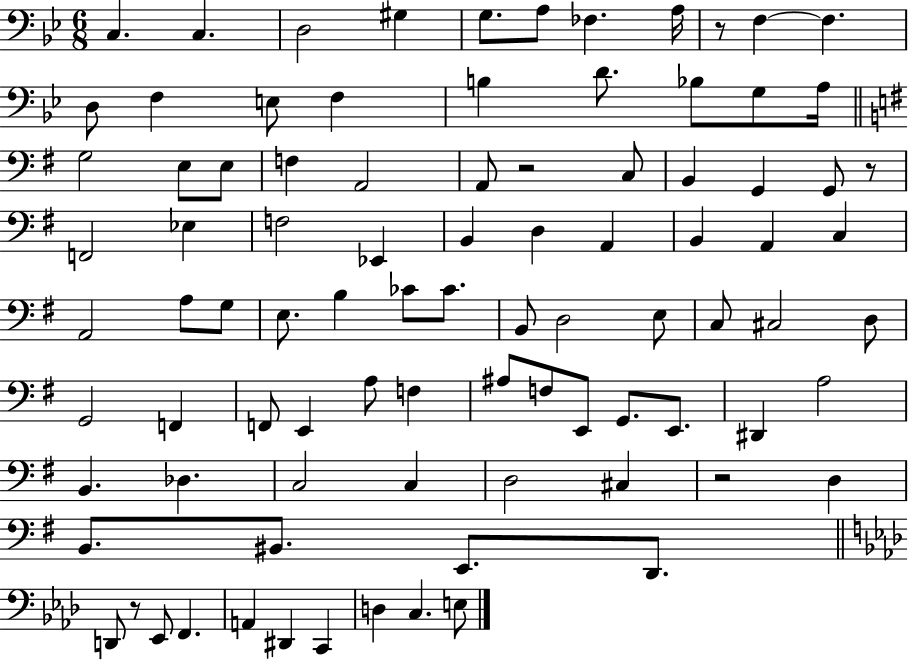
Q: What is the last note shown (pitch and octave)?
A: E3